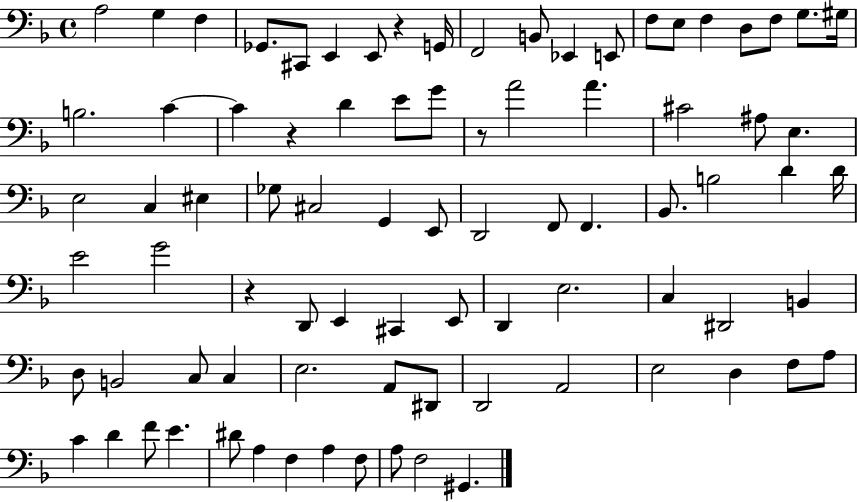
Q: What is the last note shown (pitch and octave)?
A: G#2